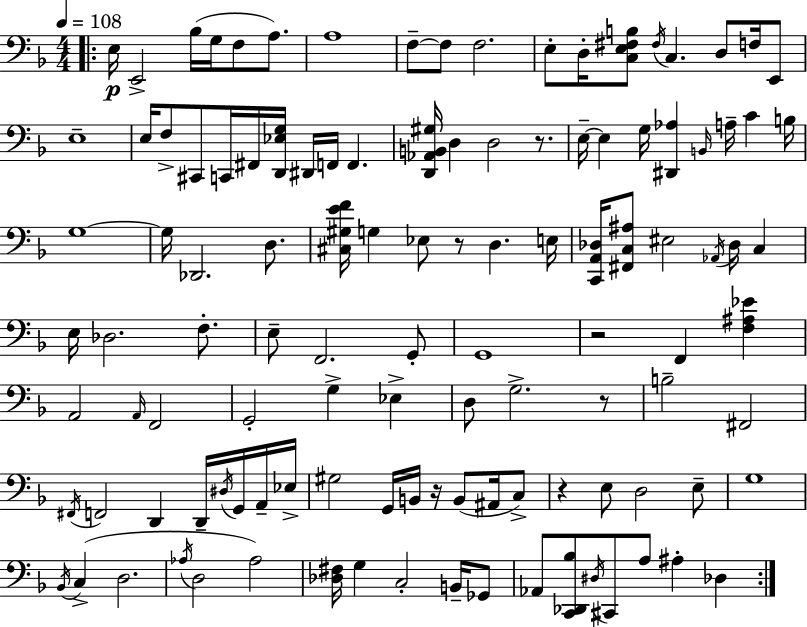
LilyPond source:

{
  \clef bass
  \numericTimeSignature
  \time 4/4
  \key f \major
  \tempo 4 = 108
  \repeat volta 2 { \bar ".|:" e16\p e,2-> bes16( g16 f8 a8.) | a1 | f8--~ f8 f2. | e8-. d16-. <c e fis b>8 \acciaccatura { fis16 } c4. d8 f16 e,8 | \break e1-- | e16 f8-> cis,8 c,16 fis,16 <d, ees g>16 dis,16 f,16 f,4. | <d, aes, b, gis>16 d4 d2 r8. | e16--~ e4 g16 <dis, aes>4 \grace { b,16 } a16-- c'4 b16 | \break g1~ | g16 des,2. d8. | <cis gis e' f'>16 g4 ees8 r8 d4. e16 | <c, a, des>16 <fis, c ais>8 eis2 \acciaccatura { aes,16 } des16 c4 | \break e16 des2. f8.-. | e8-- f,2. g,8-. | g,1 | r2 f,4 <f ais ees'>4 | \break a,2 \grace { a,16 } f,2 | g,2-. g4-> ees4-> | d8 g2.-> r8 | b2-- fis,2 | \break \acciaccatura { fis,16 } f,2 d,4 d,16-- \acciaccatura { dis16 } g,16 a,16-- ees16-> | gis2 g,16 b,16 r16 b,8( ais,16 c8->) | r4 e8 d2 e8-- | g1 | \break \acciaccatura { bes,16 }( c4-> d2. | \acciaccatura { aes16 } d2 aes2) | <des fis>16 g4 c2-. b,16-- ges,8 | aes,8 <c, des, bes>8 \acciaccatura { dis16 } cis,8 a8 ais4-. des4 | \break }
}